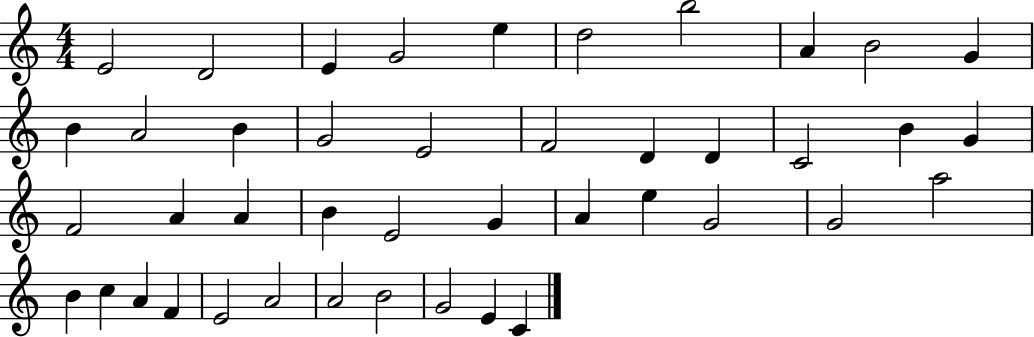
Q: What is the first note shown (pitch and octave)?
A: E4